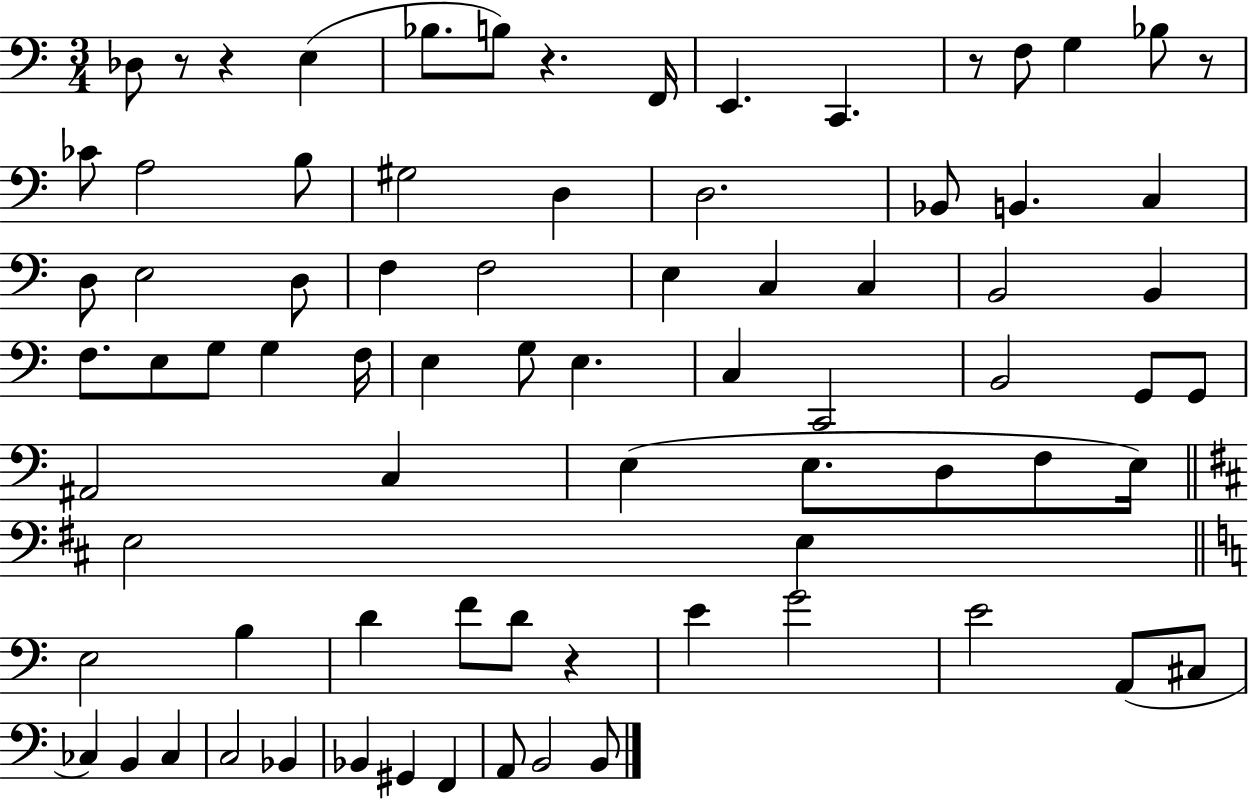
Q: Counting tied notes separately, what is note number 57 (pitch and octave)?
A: E4